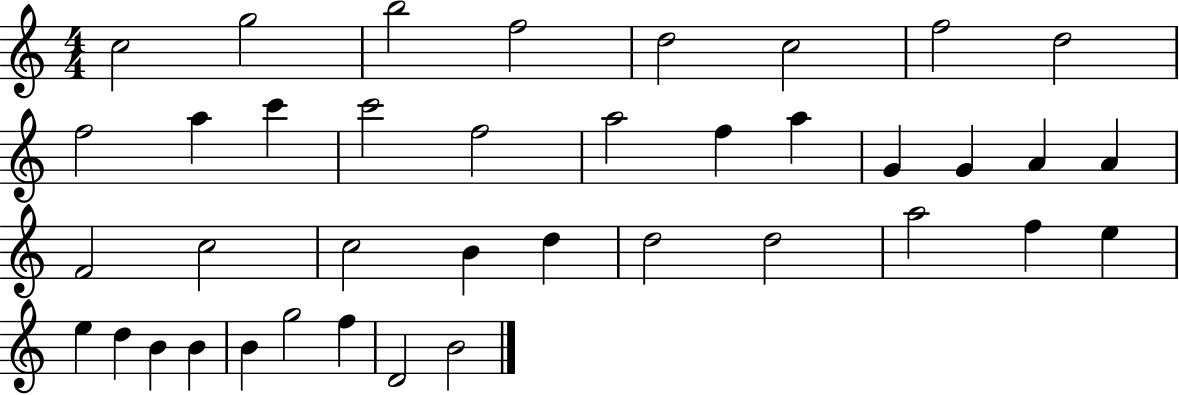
C5/h G5/h B5/h F5/h D5/h C5/h F5/h D5/h F5/h A5/q C6/q C6/h F5/h A5/h F5/q A5/q G4/q G4/q A4/q A4/q F4/h C5/h C5/h B4/q D5/q D5/h D5/h A5/h F5/q E5/q E5/q D5/q B4/q B4/q B4/q G5/h F5/q D4/h B4/h